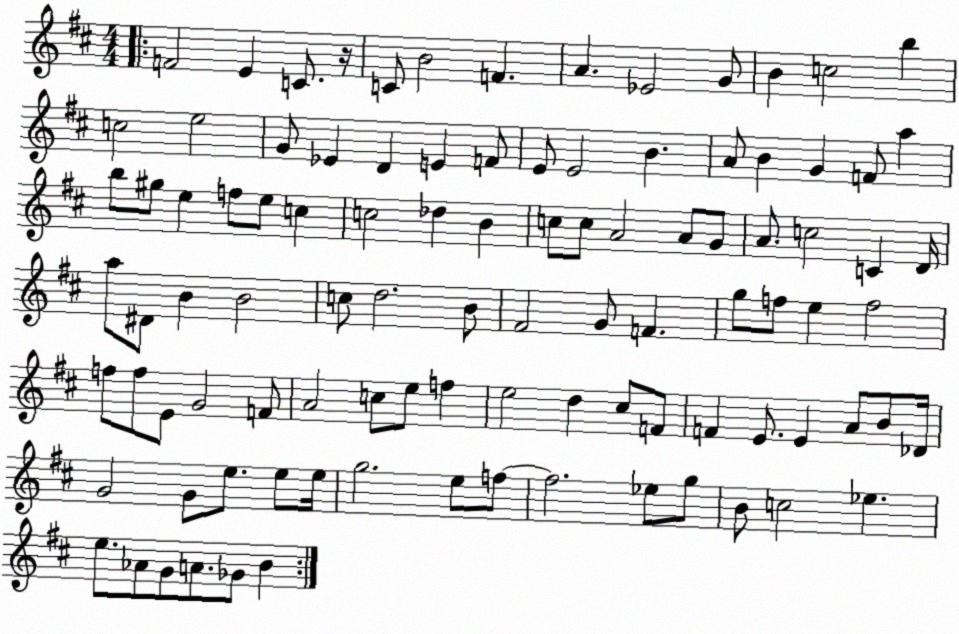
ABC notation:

X:1
T:
M:4/4
L:1/8
K:D
|: =F4 E2 =C3/2 z/2 | =C B4 =F3 | A3 _E4 G | B2 =c4 b2 |
=c4 e4 | G _E2 D2 =E2 =F | E E4 B3 | A B2 G2 =F a2 |
b ^g e2 =f e =c2 | =c4 _d2 B2 | =c =c A4 A G | A3/2 =c4 =C2 D/2 |
a ^D B2 B4 | =c d6 B | F4 G =F3 | g =f e2 =f4 |
=f =f E G4 =F | A4 =c e =f2 | e4 d2 c =F | =F2 E3/2 E2 A B _D/2 |
G4 G e3/2 e e/2 | g6 e =f- | =f6 _e g | B =c4 _e3 |
e3/2 _A G =A3/2 _G B2 :|